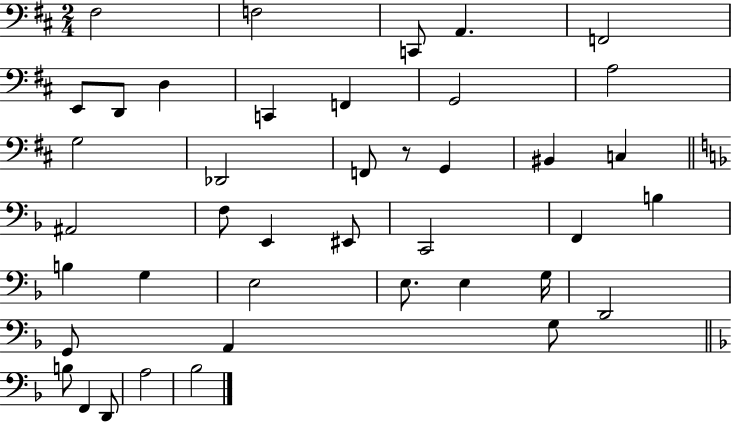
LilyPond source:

{
  \clef bass
  \numericTimeSignature
  \time 2/4
  \key d \major
  fis2 | f2 | c,8 a,4. | f,2 | \break e,8 d,8 d4 | c,4 f,4 | g,2 | a2 | \break g2 | des,2 | f,8 r8 g,4 | bis,4 c4 | \break \bar "||" \break \key d \minor ais,2 | f8 e,4 eis,8 | c,2 | f,4 b4 | \break b4 g4 | e2 | e8. e4 g16 | d,2 | \break g,8 a,4 g8 | \bar "||" \break \key d \minor b8 f,4 d,8 | a2 | bes2 | \bar "|."
}